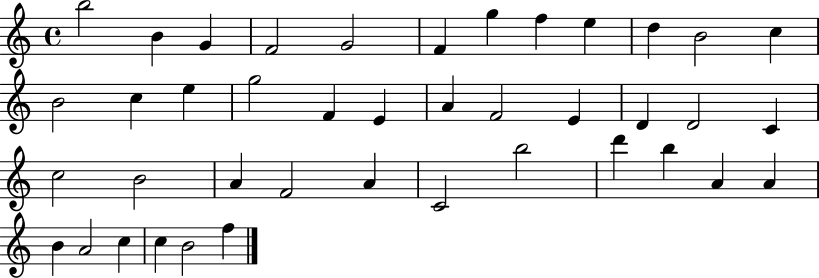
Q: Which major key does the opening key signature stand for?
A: C major